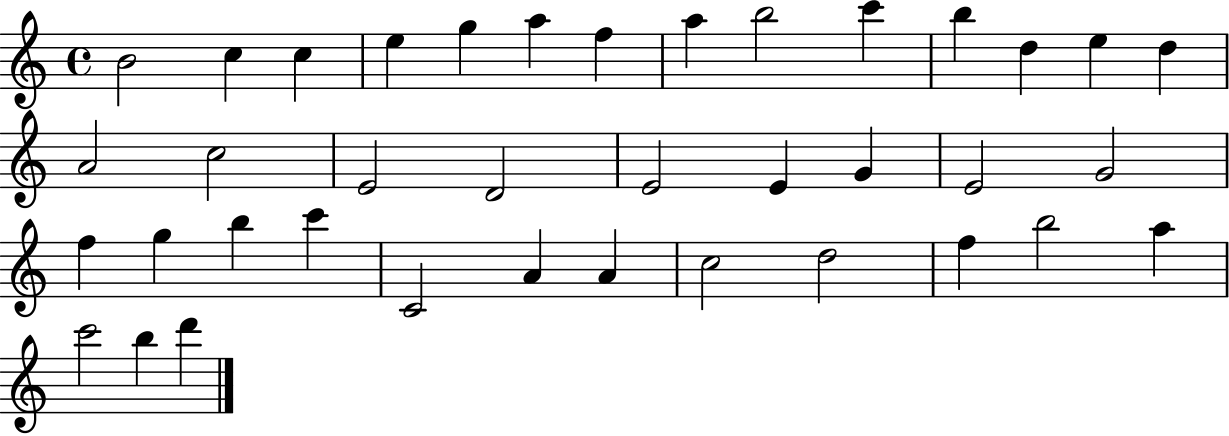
X:1
T:
M:C
L:1/8
K:C
B4 c2 c2 | e2 g2 a2 f2 | a2 b4 c'2 | b2 d2 e2 d2 |
A4 c4 | E4 D4 | E4 E2 G2 | E4 G4 |
f2 g2 b2 c'2 | C4 A2 A2 | c4 d4 | f2 b4 a2 |
c'4 b2 d'2 |]